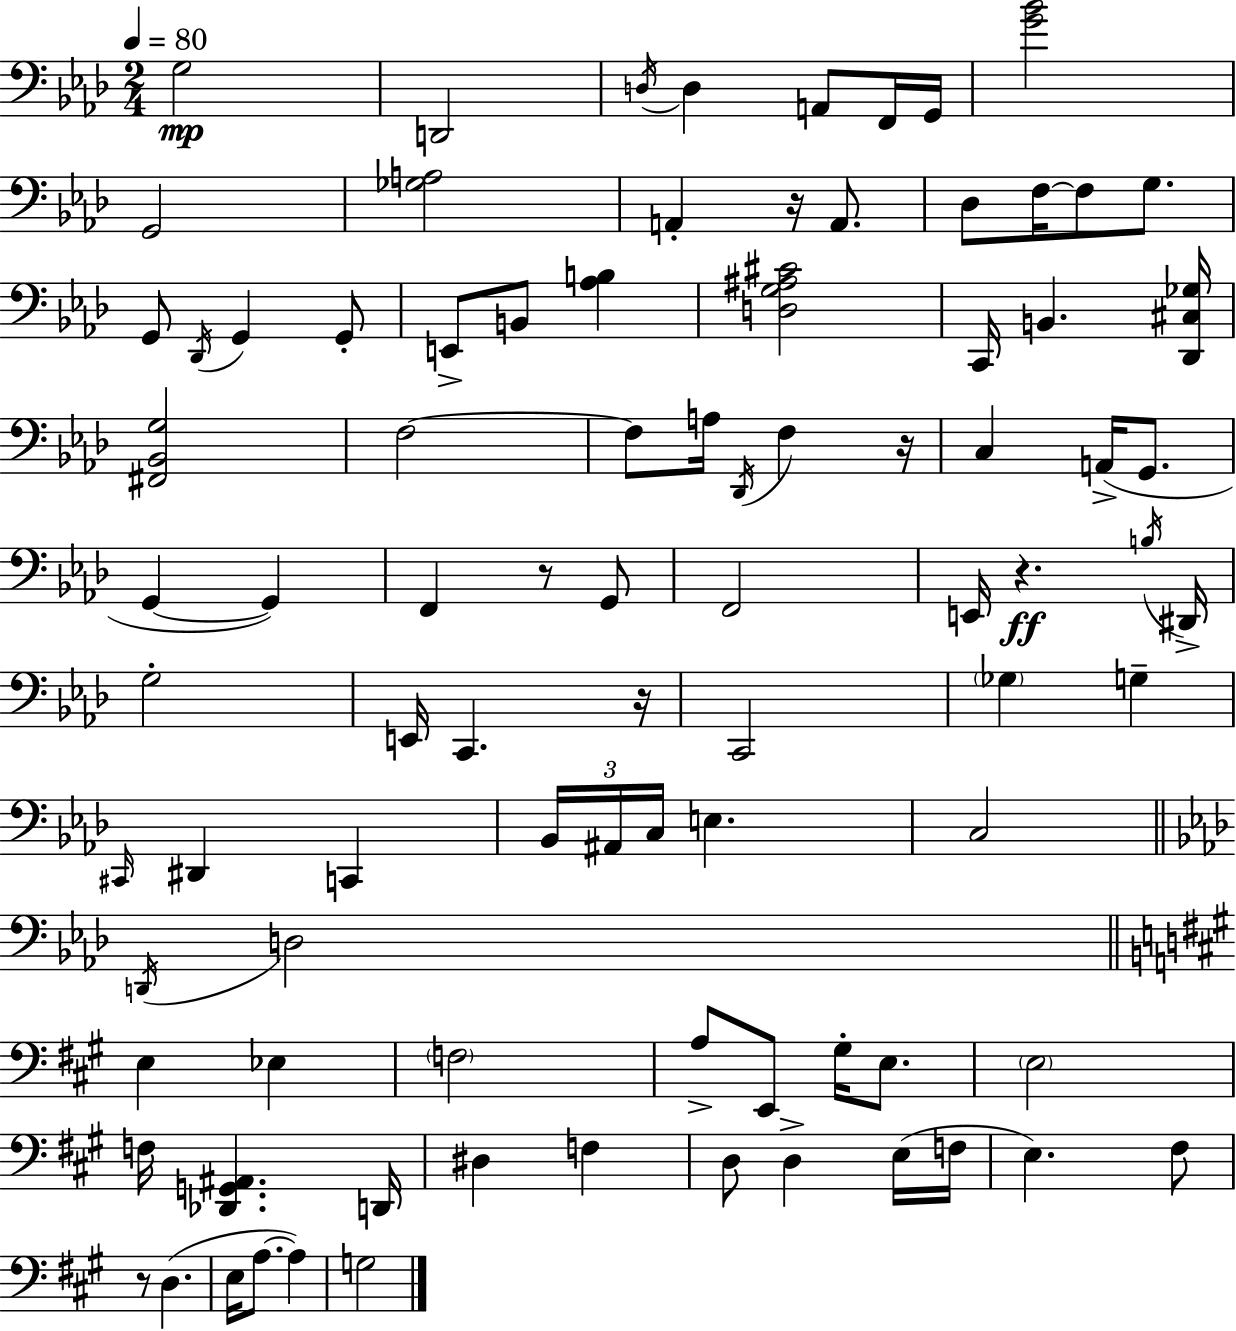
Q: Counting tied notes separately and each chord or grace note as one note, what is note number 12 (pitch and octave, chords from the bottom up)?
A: A2